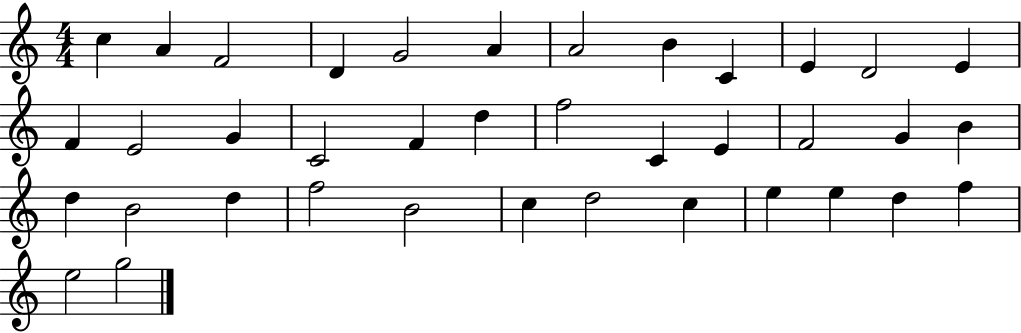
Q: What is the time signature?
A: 4/4